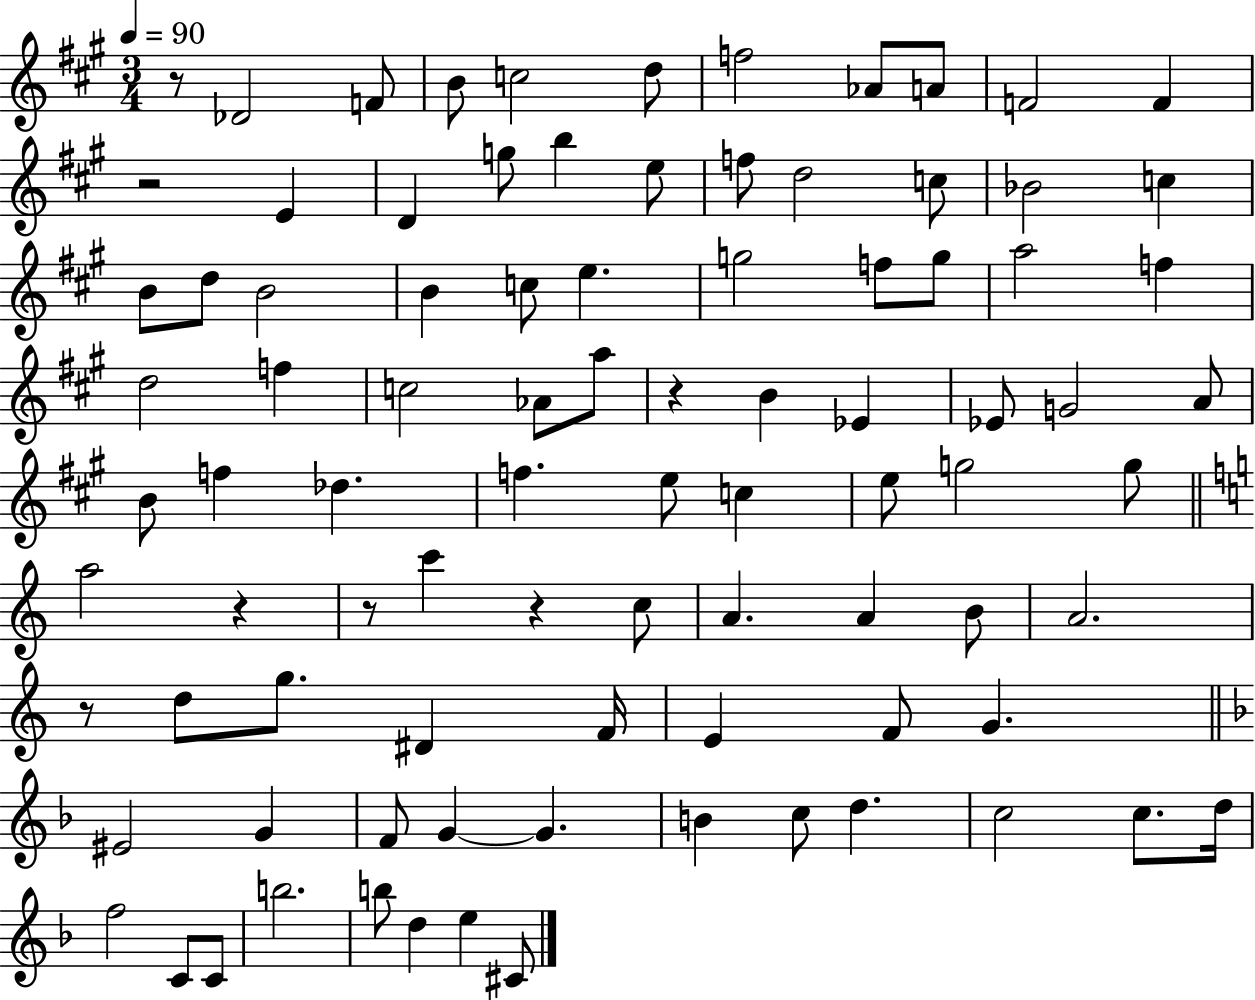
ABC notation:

X:1
T:
M:3/4
L:1/8
Q:1/4=90
K:A
z _D4 =F | B =c4 d | =f4 _A =A | =F4 =F2 |
z4 E2 | D2 =g b2 e | =f d4 =c | _B4 =c2 |
B d B4 | B2 =c e3 | =g4 =f =g | a4 =f2 |
d4 =f2 | =c4 _A =a | z2 B2 _E2 | _E =G4 A |
B =f2 _d3 | =f3 e =c2 | e =g4 =g ||
K:C
a4 z2 | z c'2 z2 c | A3 A2 B | A6 |
z d g3/2 ^D2 F/2 | E2 F G3 ||
K:Dm
^E4 G2 | F G2- G3 | =B2 c d3 | c4 c3/2 d/2 |
f4 C C | =b6 | =b d2 e2 ^C |]